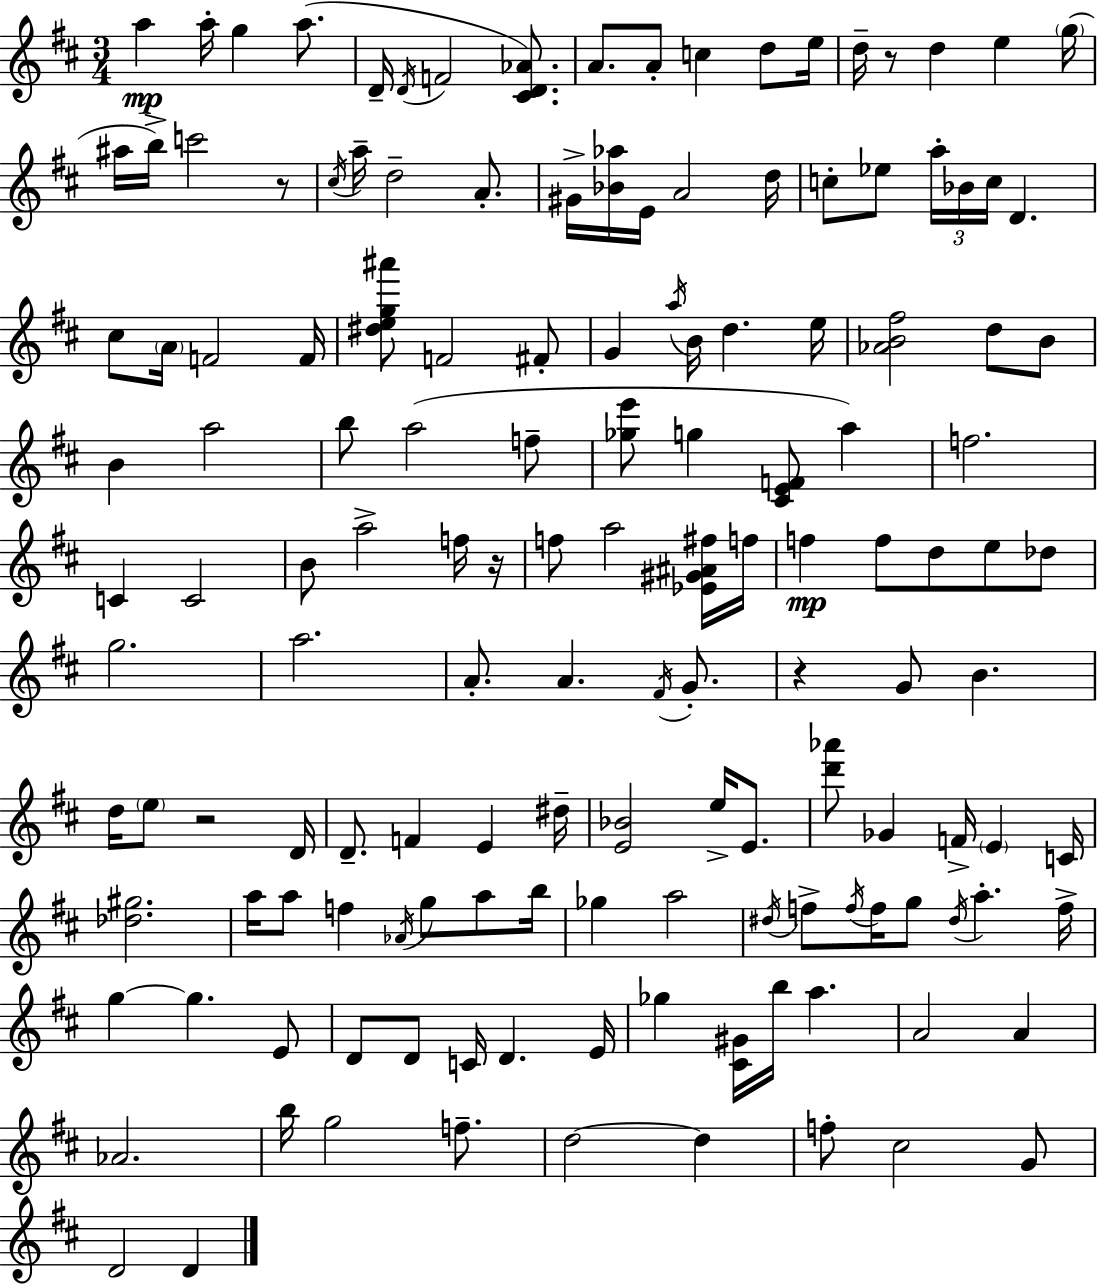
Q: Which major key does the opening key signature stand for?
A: D major